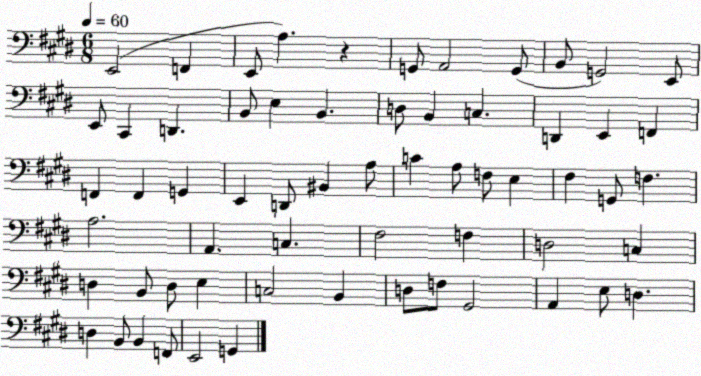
X:1
T:
M:6/8
L:1/8
Q:1/4=60
K:E clef=bass
(E,,4 =F,,2 | E,, A,3) z2 | =G,, A,,4 (=G,, | B,, =G,,4) E,, |
E,, C,,2 =D,,3 | B,, E,2 B,,3 | =D, B,,2 =C,3 | =D,,2 E,,2 =F,,2 |
=F,,2 =F,,2 =G,,2 | E,,2 =D,, ^B,,2 A, | =C2 A, =F, E,2 | F,2 =G,, =F,3 |
A,6 | A,,3 =C,3 | F,4 =F,2 | =D,4 =C,2 |
=D,2 B,, =D, E,2 | =C,4 B,,2 | =D, =F, G,,4 | A,,2 E, =D,3 |
=D,2 B,, B,,2 =F,, | E,,4 =G,,2 |]